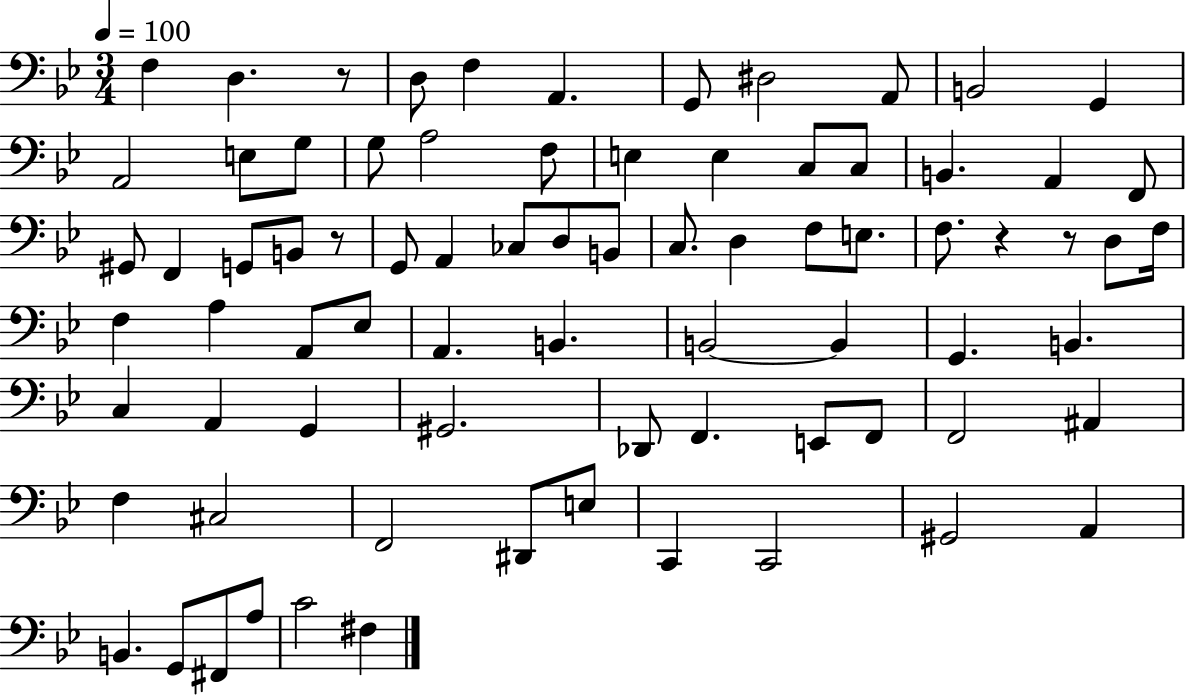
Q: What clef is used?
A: bass